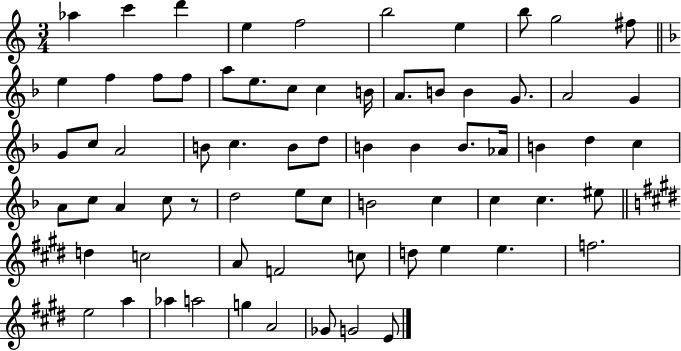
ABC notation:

X:1
T:
M:3/4
L:1/8
K:C
_a2 c'2 d'2 | e2 f4 | b4 e2 | b g4 ^f ||
K:F
e2 f2 f f | a e3/2 c c2 =B/2 | A3/2 =B =B2 G3/2 | A4 G2 |
G c A4 | =B c3 =B d | =B2 =B2 =B3/2 _A/2 | =B2 d2 c2 |
A c A2 c z | d4 e c | =B4 c2 | c2 c3 ^e ||
K:E
=d2 =c4 | A =F4 =c | =d e2 e3 | =f6 |
e4 a2 | _a2 =a4 | =g2 A4 | _G =G4 E |]